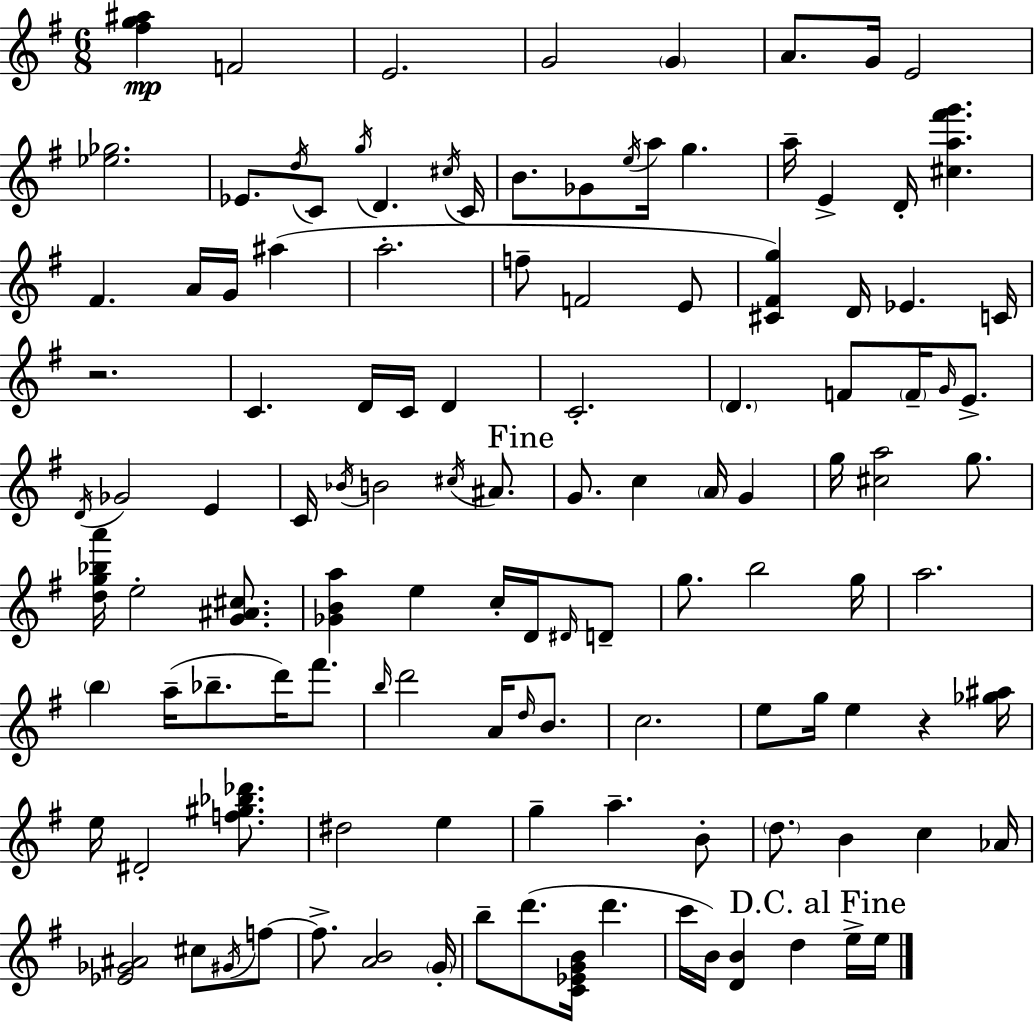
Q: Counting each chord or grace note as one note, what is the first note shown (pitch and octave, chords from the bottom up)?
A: [F#5,G5,A#5]